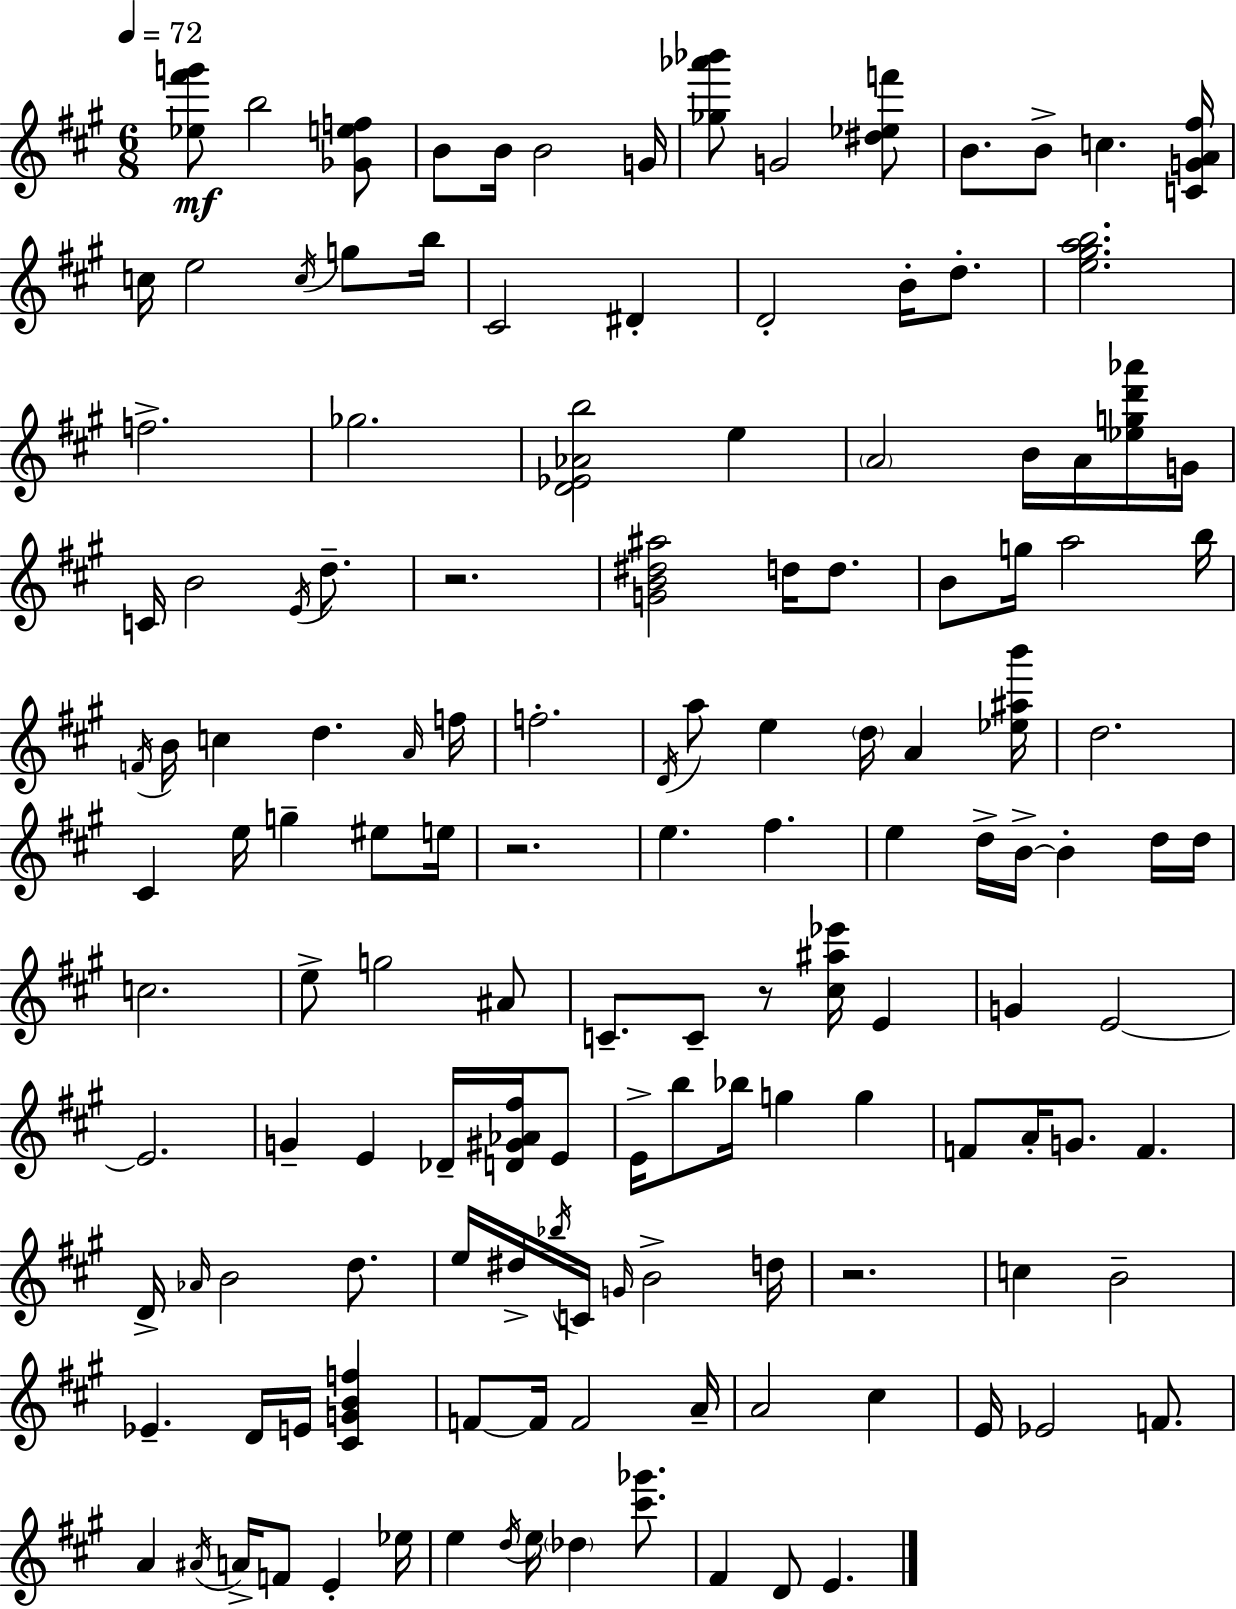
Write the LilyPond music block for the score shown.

{
  \clef treble
  \numericTimeSignature
  \time 6/8
  \key a \major
  \tempo 4 = 72
  <ees'' fis''' g'''>8\mf b''2 <ges' e'' f''>8 | b'8 b'16 b'2 g'16 | <ges'' aes''' bes'''>8 g'2 <dis'' ees'' f'''>8 | b'8. b'8-> c''4. <c' g' a' fis''>16 | \break c''16 e''2 \acciaccatura { c''16 } g''8 b''16 | cis'2 dis'4-. | d'2-. b'16-. d''8.-. | <e'' gis'' a'' b''>2. | \break f''2.-> | ges''2. | <d' ees' aes' b''>2 e''4 | \parenthesize a'2 b'16 a'16 <ees'' g'' d''' aes'''>16 g'16 | \break c'16 b'2 \acciaccatura { e'16 } d''8.-- | r2. | <g' b' dis'' ais''>2 d''16 d''8. | b'8 g''16 a''2 b''16 | \break \acciaccatura { f'16 } b'16 c''4 d''4. \grace { a'16 } f''16 | f''2.-. | \acciaccatura { d'16 } a''8 e''4 \parenthesize d''16 a'4 <ees'' ais'' b'''>16 | d''2. | \break cis'4 e''16 g''4-- eis''8 e''16 | r2. | e''4. fis''4. | e''4 d''16-> b'16->~ b'4-. d''16 d''16 | \break c''2. | e''8-> g''2 ais'8 | c'8.-- c'8-- r8 <cis'' ais'' ees'''>16 e'4 | g'4 e'2~ | \break e'2. | g'4-- e'4 des'16-- <d' gis' aes' fis''>16 e'8 | e'16-> b''8 bes''16 g''4 g''4 | f'8 a'16-. g'8. f'4. | \break d'16-> \grace { aes'16 } b'2 d''8. | e''16 dis''16-> \acciaccatura { bes''16 } c'16 \grace { g'16 } b'2-> d''16 | r2. | c''4 b'2-- | \break ees'4.-- d'16 e'16 <cis' g' b' f''>4 | f'8~ f'16 f'2 a'16-- | a'2 cis''4 | e'16 ees'2 f'8. | \break a'4 \acciaccatura { ais'16 } a'16-> f'8 e'4-. ees''16 | e''4 \acciaccatura { d''16 } e''16 \parenthesize des''4 <cis''' ges'''>8. | fis'4 d'8 e'4. | \bar "|."
}